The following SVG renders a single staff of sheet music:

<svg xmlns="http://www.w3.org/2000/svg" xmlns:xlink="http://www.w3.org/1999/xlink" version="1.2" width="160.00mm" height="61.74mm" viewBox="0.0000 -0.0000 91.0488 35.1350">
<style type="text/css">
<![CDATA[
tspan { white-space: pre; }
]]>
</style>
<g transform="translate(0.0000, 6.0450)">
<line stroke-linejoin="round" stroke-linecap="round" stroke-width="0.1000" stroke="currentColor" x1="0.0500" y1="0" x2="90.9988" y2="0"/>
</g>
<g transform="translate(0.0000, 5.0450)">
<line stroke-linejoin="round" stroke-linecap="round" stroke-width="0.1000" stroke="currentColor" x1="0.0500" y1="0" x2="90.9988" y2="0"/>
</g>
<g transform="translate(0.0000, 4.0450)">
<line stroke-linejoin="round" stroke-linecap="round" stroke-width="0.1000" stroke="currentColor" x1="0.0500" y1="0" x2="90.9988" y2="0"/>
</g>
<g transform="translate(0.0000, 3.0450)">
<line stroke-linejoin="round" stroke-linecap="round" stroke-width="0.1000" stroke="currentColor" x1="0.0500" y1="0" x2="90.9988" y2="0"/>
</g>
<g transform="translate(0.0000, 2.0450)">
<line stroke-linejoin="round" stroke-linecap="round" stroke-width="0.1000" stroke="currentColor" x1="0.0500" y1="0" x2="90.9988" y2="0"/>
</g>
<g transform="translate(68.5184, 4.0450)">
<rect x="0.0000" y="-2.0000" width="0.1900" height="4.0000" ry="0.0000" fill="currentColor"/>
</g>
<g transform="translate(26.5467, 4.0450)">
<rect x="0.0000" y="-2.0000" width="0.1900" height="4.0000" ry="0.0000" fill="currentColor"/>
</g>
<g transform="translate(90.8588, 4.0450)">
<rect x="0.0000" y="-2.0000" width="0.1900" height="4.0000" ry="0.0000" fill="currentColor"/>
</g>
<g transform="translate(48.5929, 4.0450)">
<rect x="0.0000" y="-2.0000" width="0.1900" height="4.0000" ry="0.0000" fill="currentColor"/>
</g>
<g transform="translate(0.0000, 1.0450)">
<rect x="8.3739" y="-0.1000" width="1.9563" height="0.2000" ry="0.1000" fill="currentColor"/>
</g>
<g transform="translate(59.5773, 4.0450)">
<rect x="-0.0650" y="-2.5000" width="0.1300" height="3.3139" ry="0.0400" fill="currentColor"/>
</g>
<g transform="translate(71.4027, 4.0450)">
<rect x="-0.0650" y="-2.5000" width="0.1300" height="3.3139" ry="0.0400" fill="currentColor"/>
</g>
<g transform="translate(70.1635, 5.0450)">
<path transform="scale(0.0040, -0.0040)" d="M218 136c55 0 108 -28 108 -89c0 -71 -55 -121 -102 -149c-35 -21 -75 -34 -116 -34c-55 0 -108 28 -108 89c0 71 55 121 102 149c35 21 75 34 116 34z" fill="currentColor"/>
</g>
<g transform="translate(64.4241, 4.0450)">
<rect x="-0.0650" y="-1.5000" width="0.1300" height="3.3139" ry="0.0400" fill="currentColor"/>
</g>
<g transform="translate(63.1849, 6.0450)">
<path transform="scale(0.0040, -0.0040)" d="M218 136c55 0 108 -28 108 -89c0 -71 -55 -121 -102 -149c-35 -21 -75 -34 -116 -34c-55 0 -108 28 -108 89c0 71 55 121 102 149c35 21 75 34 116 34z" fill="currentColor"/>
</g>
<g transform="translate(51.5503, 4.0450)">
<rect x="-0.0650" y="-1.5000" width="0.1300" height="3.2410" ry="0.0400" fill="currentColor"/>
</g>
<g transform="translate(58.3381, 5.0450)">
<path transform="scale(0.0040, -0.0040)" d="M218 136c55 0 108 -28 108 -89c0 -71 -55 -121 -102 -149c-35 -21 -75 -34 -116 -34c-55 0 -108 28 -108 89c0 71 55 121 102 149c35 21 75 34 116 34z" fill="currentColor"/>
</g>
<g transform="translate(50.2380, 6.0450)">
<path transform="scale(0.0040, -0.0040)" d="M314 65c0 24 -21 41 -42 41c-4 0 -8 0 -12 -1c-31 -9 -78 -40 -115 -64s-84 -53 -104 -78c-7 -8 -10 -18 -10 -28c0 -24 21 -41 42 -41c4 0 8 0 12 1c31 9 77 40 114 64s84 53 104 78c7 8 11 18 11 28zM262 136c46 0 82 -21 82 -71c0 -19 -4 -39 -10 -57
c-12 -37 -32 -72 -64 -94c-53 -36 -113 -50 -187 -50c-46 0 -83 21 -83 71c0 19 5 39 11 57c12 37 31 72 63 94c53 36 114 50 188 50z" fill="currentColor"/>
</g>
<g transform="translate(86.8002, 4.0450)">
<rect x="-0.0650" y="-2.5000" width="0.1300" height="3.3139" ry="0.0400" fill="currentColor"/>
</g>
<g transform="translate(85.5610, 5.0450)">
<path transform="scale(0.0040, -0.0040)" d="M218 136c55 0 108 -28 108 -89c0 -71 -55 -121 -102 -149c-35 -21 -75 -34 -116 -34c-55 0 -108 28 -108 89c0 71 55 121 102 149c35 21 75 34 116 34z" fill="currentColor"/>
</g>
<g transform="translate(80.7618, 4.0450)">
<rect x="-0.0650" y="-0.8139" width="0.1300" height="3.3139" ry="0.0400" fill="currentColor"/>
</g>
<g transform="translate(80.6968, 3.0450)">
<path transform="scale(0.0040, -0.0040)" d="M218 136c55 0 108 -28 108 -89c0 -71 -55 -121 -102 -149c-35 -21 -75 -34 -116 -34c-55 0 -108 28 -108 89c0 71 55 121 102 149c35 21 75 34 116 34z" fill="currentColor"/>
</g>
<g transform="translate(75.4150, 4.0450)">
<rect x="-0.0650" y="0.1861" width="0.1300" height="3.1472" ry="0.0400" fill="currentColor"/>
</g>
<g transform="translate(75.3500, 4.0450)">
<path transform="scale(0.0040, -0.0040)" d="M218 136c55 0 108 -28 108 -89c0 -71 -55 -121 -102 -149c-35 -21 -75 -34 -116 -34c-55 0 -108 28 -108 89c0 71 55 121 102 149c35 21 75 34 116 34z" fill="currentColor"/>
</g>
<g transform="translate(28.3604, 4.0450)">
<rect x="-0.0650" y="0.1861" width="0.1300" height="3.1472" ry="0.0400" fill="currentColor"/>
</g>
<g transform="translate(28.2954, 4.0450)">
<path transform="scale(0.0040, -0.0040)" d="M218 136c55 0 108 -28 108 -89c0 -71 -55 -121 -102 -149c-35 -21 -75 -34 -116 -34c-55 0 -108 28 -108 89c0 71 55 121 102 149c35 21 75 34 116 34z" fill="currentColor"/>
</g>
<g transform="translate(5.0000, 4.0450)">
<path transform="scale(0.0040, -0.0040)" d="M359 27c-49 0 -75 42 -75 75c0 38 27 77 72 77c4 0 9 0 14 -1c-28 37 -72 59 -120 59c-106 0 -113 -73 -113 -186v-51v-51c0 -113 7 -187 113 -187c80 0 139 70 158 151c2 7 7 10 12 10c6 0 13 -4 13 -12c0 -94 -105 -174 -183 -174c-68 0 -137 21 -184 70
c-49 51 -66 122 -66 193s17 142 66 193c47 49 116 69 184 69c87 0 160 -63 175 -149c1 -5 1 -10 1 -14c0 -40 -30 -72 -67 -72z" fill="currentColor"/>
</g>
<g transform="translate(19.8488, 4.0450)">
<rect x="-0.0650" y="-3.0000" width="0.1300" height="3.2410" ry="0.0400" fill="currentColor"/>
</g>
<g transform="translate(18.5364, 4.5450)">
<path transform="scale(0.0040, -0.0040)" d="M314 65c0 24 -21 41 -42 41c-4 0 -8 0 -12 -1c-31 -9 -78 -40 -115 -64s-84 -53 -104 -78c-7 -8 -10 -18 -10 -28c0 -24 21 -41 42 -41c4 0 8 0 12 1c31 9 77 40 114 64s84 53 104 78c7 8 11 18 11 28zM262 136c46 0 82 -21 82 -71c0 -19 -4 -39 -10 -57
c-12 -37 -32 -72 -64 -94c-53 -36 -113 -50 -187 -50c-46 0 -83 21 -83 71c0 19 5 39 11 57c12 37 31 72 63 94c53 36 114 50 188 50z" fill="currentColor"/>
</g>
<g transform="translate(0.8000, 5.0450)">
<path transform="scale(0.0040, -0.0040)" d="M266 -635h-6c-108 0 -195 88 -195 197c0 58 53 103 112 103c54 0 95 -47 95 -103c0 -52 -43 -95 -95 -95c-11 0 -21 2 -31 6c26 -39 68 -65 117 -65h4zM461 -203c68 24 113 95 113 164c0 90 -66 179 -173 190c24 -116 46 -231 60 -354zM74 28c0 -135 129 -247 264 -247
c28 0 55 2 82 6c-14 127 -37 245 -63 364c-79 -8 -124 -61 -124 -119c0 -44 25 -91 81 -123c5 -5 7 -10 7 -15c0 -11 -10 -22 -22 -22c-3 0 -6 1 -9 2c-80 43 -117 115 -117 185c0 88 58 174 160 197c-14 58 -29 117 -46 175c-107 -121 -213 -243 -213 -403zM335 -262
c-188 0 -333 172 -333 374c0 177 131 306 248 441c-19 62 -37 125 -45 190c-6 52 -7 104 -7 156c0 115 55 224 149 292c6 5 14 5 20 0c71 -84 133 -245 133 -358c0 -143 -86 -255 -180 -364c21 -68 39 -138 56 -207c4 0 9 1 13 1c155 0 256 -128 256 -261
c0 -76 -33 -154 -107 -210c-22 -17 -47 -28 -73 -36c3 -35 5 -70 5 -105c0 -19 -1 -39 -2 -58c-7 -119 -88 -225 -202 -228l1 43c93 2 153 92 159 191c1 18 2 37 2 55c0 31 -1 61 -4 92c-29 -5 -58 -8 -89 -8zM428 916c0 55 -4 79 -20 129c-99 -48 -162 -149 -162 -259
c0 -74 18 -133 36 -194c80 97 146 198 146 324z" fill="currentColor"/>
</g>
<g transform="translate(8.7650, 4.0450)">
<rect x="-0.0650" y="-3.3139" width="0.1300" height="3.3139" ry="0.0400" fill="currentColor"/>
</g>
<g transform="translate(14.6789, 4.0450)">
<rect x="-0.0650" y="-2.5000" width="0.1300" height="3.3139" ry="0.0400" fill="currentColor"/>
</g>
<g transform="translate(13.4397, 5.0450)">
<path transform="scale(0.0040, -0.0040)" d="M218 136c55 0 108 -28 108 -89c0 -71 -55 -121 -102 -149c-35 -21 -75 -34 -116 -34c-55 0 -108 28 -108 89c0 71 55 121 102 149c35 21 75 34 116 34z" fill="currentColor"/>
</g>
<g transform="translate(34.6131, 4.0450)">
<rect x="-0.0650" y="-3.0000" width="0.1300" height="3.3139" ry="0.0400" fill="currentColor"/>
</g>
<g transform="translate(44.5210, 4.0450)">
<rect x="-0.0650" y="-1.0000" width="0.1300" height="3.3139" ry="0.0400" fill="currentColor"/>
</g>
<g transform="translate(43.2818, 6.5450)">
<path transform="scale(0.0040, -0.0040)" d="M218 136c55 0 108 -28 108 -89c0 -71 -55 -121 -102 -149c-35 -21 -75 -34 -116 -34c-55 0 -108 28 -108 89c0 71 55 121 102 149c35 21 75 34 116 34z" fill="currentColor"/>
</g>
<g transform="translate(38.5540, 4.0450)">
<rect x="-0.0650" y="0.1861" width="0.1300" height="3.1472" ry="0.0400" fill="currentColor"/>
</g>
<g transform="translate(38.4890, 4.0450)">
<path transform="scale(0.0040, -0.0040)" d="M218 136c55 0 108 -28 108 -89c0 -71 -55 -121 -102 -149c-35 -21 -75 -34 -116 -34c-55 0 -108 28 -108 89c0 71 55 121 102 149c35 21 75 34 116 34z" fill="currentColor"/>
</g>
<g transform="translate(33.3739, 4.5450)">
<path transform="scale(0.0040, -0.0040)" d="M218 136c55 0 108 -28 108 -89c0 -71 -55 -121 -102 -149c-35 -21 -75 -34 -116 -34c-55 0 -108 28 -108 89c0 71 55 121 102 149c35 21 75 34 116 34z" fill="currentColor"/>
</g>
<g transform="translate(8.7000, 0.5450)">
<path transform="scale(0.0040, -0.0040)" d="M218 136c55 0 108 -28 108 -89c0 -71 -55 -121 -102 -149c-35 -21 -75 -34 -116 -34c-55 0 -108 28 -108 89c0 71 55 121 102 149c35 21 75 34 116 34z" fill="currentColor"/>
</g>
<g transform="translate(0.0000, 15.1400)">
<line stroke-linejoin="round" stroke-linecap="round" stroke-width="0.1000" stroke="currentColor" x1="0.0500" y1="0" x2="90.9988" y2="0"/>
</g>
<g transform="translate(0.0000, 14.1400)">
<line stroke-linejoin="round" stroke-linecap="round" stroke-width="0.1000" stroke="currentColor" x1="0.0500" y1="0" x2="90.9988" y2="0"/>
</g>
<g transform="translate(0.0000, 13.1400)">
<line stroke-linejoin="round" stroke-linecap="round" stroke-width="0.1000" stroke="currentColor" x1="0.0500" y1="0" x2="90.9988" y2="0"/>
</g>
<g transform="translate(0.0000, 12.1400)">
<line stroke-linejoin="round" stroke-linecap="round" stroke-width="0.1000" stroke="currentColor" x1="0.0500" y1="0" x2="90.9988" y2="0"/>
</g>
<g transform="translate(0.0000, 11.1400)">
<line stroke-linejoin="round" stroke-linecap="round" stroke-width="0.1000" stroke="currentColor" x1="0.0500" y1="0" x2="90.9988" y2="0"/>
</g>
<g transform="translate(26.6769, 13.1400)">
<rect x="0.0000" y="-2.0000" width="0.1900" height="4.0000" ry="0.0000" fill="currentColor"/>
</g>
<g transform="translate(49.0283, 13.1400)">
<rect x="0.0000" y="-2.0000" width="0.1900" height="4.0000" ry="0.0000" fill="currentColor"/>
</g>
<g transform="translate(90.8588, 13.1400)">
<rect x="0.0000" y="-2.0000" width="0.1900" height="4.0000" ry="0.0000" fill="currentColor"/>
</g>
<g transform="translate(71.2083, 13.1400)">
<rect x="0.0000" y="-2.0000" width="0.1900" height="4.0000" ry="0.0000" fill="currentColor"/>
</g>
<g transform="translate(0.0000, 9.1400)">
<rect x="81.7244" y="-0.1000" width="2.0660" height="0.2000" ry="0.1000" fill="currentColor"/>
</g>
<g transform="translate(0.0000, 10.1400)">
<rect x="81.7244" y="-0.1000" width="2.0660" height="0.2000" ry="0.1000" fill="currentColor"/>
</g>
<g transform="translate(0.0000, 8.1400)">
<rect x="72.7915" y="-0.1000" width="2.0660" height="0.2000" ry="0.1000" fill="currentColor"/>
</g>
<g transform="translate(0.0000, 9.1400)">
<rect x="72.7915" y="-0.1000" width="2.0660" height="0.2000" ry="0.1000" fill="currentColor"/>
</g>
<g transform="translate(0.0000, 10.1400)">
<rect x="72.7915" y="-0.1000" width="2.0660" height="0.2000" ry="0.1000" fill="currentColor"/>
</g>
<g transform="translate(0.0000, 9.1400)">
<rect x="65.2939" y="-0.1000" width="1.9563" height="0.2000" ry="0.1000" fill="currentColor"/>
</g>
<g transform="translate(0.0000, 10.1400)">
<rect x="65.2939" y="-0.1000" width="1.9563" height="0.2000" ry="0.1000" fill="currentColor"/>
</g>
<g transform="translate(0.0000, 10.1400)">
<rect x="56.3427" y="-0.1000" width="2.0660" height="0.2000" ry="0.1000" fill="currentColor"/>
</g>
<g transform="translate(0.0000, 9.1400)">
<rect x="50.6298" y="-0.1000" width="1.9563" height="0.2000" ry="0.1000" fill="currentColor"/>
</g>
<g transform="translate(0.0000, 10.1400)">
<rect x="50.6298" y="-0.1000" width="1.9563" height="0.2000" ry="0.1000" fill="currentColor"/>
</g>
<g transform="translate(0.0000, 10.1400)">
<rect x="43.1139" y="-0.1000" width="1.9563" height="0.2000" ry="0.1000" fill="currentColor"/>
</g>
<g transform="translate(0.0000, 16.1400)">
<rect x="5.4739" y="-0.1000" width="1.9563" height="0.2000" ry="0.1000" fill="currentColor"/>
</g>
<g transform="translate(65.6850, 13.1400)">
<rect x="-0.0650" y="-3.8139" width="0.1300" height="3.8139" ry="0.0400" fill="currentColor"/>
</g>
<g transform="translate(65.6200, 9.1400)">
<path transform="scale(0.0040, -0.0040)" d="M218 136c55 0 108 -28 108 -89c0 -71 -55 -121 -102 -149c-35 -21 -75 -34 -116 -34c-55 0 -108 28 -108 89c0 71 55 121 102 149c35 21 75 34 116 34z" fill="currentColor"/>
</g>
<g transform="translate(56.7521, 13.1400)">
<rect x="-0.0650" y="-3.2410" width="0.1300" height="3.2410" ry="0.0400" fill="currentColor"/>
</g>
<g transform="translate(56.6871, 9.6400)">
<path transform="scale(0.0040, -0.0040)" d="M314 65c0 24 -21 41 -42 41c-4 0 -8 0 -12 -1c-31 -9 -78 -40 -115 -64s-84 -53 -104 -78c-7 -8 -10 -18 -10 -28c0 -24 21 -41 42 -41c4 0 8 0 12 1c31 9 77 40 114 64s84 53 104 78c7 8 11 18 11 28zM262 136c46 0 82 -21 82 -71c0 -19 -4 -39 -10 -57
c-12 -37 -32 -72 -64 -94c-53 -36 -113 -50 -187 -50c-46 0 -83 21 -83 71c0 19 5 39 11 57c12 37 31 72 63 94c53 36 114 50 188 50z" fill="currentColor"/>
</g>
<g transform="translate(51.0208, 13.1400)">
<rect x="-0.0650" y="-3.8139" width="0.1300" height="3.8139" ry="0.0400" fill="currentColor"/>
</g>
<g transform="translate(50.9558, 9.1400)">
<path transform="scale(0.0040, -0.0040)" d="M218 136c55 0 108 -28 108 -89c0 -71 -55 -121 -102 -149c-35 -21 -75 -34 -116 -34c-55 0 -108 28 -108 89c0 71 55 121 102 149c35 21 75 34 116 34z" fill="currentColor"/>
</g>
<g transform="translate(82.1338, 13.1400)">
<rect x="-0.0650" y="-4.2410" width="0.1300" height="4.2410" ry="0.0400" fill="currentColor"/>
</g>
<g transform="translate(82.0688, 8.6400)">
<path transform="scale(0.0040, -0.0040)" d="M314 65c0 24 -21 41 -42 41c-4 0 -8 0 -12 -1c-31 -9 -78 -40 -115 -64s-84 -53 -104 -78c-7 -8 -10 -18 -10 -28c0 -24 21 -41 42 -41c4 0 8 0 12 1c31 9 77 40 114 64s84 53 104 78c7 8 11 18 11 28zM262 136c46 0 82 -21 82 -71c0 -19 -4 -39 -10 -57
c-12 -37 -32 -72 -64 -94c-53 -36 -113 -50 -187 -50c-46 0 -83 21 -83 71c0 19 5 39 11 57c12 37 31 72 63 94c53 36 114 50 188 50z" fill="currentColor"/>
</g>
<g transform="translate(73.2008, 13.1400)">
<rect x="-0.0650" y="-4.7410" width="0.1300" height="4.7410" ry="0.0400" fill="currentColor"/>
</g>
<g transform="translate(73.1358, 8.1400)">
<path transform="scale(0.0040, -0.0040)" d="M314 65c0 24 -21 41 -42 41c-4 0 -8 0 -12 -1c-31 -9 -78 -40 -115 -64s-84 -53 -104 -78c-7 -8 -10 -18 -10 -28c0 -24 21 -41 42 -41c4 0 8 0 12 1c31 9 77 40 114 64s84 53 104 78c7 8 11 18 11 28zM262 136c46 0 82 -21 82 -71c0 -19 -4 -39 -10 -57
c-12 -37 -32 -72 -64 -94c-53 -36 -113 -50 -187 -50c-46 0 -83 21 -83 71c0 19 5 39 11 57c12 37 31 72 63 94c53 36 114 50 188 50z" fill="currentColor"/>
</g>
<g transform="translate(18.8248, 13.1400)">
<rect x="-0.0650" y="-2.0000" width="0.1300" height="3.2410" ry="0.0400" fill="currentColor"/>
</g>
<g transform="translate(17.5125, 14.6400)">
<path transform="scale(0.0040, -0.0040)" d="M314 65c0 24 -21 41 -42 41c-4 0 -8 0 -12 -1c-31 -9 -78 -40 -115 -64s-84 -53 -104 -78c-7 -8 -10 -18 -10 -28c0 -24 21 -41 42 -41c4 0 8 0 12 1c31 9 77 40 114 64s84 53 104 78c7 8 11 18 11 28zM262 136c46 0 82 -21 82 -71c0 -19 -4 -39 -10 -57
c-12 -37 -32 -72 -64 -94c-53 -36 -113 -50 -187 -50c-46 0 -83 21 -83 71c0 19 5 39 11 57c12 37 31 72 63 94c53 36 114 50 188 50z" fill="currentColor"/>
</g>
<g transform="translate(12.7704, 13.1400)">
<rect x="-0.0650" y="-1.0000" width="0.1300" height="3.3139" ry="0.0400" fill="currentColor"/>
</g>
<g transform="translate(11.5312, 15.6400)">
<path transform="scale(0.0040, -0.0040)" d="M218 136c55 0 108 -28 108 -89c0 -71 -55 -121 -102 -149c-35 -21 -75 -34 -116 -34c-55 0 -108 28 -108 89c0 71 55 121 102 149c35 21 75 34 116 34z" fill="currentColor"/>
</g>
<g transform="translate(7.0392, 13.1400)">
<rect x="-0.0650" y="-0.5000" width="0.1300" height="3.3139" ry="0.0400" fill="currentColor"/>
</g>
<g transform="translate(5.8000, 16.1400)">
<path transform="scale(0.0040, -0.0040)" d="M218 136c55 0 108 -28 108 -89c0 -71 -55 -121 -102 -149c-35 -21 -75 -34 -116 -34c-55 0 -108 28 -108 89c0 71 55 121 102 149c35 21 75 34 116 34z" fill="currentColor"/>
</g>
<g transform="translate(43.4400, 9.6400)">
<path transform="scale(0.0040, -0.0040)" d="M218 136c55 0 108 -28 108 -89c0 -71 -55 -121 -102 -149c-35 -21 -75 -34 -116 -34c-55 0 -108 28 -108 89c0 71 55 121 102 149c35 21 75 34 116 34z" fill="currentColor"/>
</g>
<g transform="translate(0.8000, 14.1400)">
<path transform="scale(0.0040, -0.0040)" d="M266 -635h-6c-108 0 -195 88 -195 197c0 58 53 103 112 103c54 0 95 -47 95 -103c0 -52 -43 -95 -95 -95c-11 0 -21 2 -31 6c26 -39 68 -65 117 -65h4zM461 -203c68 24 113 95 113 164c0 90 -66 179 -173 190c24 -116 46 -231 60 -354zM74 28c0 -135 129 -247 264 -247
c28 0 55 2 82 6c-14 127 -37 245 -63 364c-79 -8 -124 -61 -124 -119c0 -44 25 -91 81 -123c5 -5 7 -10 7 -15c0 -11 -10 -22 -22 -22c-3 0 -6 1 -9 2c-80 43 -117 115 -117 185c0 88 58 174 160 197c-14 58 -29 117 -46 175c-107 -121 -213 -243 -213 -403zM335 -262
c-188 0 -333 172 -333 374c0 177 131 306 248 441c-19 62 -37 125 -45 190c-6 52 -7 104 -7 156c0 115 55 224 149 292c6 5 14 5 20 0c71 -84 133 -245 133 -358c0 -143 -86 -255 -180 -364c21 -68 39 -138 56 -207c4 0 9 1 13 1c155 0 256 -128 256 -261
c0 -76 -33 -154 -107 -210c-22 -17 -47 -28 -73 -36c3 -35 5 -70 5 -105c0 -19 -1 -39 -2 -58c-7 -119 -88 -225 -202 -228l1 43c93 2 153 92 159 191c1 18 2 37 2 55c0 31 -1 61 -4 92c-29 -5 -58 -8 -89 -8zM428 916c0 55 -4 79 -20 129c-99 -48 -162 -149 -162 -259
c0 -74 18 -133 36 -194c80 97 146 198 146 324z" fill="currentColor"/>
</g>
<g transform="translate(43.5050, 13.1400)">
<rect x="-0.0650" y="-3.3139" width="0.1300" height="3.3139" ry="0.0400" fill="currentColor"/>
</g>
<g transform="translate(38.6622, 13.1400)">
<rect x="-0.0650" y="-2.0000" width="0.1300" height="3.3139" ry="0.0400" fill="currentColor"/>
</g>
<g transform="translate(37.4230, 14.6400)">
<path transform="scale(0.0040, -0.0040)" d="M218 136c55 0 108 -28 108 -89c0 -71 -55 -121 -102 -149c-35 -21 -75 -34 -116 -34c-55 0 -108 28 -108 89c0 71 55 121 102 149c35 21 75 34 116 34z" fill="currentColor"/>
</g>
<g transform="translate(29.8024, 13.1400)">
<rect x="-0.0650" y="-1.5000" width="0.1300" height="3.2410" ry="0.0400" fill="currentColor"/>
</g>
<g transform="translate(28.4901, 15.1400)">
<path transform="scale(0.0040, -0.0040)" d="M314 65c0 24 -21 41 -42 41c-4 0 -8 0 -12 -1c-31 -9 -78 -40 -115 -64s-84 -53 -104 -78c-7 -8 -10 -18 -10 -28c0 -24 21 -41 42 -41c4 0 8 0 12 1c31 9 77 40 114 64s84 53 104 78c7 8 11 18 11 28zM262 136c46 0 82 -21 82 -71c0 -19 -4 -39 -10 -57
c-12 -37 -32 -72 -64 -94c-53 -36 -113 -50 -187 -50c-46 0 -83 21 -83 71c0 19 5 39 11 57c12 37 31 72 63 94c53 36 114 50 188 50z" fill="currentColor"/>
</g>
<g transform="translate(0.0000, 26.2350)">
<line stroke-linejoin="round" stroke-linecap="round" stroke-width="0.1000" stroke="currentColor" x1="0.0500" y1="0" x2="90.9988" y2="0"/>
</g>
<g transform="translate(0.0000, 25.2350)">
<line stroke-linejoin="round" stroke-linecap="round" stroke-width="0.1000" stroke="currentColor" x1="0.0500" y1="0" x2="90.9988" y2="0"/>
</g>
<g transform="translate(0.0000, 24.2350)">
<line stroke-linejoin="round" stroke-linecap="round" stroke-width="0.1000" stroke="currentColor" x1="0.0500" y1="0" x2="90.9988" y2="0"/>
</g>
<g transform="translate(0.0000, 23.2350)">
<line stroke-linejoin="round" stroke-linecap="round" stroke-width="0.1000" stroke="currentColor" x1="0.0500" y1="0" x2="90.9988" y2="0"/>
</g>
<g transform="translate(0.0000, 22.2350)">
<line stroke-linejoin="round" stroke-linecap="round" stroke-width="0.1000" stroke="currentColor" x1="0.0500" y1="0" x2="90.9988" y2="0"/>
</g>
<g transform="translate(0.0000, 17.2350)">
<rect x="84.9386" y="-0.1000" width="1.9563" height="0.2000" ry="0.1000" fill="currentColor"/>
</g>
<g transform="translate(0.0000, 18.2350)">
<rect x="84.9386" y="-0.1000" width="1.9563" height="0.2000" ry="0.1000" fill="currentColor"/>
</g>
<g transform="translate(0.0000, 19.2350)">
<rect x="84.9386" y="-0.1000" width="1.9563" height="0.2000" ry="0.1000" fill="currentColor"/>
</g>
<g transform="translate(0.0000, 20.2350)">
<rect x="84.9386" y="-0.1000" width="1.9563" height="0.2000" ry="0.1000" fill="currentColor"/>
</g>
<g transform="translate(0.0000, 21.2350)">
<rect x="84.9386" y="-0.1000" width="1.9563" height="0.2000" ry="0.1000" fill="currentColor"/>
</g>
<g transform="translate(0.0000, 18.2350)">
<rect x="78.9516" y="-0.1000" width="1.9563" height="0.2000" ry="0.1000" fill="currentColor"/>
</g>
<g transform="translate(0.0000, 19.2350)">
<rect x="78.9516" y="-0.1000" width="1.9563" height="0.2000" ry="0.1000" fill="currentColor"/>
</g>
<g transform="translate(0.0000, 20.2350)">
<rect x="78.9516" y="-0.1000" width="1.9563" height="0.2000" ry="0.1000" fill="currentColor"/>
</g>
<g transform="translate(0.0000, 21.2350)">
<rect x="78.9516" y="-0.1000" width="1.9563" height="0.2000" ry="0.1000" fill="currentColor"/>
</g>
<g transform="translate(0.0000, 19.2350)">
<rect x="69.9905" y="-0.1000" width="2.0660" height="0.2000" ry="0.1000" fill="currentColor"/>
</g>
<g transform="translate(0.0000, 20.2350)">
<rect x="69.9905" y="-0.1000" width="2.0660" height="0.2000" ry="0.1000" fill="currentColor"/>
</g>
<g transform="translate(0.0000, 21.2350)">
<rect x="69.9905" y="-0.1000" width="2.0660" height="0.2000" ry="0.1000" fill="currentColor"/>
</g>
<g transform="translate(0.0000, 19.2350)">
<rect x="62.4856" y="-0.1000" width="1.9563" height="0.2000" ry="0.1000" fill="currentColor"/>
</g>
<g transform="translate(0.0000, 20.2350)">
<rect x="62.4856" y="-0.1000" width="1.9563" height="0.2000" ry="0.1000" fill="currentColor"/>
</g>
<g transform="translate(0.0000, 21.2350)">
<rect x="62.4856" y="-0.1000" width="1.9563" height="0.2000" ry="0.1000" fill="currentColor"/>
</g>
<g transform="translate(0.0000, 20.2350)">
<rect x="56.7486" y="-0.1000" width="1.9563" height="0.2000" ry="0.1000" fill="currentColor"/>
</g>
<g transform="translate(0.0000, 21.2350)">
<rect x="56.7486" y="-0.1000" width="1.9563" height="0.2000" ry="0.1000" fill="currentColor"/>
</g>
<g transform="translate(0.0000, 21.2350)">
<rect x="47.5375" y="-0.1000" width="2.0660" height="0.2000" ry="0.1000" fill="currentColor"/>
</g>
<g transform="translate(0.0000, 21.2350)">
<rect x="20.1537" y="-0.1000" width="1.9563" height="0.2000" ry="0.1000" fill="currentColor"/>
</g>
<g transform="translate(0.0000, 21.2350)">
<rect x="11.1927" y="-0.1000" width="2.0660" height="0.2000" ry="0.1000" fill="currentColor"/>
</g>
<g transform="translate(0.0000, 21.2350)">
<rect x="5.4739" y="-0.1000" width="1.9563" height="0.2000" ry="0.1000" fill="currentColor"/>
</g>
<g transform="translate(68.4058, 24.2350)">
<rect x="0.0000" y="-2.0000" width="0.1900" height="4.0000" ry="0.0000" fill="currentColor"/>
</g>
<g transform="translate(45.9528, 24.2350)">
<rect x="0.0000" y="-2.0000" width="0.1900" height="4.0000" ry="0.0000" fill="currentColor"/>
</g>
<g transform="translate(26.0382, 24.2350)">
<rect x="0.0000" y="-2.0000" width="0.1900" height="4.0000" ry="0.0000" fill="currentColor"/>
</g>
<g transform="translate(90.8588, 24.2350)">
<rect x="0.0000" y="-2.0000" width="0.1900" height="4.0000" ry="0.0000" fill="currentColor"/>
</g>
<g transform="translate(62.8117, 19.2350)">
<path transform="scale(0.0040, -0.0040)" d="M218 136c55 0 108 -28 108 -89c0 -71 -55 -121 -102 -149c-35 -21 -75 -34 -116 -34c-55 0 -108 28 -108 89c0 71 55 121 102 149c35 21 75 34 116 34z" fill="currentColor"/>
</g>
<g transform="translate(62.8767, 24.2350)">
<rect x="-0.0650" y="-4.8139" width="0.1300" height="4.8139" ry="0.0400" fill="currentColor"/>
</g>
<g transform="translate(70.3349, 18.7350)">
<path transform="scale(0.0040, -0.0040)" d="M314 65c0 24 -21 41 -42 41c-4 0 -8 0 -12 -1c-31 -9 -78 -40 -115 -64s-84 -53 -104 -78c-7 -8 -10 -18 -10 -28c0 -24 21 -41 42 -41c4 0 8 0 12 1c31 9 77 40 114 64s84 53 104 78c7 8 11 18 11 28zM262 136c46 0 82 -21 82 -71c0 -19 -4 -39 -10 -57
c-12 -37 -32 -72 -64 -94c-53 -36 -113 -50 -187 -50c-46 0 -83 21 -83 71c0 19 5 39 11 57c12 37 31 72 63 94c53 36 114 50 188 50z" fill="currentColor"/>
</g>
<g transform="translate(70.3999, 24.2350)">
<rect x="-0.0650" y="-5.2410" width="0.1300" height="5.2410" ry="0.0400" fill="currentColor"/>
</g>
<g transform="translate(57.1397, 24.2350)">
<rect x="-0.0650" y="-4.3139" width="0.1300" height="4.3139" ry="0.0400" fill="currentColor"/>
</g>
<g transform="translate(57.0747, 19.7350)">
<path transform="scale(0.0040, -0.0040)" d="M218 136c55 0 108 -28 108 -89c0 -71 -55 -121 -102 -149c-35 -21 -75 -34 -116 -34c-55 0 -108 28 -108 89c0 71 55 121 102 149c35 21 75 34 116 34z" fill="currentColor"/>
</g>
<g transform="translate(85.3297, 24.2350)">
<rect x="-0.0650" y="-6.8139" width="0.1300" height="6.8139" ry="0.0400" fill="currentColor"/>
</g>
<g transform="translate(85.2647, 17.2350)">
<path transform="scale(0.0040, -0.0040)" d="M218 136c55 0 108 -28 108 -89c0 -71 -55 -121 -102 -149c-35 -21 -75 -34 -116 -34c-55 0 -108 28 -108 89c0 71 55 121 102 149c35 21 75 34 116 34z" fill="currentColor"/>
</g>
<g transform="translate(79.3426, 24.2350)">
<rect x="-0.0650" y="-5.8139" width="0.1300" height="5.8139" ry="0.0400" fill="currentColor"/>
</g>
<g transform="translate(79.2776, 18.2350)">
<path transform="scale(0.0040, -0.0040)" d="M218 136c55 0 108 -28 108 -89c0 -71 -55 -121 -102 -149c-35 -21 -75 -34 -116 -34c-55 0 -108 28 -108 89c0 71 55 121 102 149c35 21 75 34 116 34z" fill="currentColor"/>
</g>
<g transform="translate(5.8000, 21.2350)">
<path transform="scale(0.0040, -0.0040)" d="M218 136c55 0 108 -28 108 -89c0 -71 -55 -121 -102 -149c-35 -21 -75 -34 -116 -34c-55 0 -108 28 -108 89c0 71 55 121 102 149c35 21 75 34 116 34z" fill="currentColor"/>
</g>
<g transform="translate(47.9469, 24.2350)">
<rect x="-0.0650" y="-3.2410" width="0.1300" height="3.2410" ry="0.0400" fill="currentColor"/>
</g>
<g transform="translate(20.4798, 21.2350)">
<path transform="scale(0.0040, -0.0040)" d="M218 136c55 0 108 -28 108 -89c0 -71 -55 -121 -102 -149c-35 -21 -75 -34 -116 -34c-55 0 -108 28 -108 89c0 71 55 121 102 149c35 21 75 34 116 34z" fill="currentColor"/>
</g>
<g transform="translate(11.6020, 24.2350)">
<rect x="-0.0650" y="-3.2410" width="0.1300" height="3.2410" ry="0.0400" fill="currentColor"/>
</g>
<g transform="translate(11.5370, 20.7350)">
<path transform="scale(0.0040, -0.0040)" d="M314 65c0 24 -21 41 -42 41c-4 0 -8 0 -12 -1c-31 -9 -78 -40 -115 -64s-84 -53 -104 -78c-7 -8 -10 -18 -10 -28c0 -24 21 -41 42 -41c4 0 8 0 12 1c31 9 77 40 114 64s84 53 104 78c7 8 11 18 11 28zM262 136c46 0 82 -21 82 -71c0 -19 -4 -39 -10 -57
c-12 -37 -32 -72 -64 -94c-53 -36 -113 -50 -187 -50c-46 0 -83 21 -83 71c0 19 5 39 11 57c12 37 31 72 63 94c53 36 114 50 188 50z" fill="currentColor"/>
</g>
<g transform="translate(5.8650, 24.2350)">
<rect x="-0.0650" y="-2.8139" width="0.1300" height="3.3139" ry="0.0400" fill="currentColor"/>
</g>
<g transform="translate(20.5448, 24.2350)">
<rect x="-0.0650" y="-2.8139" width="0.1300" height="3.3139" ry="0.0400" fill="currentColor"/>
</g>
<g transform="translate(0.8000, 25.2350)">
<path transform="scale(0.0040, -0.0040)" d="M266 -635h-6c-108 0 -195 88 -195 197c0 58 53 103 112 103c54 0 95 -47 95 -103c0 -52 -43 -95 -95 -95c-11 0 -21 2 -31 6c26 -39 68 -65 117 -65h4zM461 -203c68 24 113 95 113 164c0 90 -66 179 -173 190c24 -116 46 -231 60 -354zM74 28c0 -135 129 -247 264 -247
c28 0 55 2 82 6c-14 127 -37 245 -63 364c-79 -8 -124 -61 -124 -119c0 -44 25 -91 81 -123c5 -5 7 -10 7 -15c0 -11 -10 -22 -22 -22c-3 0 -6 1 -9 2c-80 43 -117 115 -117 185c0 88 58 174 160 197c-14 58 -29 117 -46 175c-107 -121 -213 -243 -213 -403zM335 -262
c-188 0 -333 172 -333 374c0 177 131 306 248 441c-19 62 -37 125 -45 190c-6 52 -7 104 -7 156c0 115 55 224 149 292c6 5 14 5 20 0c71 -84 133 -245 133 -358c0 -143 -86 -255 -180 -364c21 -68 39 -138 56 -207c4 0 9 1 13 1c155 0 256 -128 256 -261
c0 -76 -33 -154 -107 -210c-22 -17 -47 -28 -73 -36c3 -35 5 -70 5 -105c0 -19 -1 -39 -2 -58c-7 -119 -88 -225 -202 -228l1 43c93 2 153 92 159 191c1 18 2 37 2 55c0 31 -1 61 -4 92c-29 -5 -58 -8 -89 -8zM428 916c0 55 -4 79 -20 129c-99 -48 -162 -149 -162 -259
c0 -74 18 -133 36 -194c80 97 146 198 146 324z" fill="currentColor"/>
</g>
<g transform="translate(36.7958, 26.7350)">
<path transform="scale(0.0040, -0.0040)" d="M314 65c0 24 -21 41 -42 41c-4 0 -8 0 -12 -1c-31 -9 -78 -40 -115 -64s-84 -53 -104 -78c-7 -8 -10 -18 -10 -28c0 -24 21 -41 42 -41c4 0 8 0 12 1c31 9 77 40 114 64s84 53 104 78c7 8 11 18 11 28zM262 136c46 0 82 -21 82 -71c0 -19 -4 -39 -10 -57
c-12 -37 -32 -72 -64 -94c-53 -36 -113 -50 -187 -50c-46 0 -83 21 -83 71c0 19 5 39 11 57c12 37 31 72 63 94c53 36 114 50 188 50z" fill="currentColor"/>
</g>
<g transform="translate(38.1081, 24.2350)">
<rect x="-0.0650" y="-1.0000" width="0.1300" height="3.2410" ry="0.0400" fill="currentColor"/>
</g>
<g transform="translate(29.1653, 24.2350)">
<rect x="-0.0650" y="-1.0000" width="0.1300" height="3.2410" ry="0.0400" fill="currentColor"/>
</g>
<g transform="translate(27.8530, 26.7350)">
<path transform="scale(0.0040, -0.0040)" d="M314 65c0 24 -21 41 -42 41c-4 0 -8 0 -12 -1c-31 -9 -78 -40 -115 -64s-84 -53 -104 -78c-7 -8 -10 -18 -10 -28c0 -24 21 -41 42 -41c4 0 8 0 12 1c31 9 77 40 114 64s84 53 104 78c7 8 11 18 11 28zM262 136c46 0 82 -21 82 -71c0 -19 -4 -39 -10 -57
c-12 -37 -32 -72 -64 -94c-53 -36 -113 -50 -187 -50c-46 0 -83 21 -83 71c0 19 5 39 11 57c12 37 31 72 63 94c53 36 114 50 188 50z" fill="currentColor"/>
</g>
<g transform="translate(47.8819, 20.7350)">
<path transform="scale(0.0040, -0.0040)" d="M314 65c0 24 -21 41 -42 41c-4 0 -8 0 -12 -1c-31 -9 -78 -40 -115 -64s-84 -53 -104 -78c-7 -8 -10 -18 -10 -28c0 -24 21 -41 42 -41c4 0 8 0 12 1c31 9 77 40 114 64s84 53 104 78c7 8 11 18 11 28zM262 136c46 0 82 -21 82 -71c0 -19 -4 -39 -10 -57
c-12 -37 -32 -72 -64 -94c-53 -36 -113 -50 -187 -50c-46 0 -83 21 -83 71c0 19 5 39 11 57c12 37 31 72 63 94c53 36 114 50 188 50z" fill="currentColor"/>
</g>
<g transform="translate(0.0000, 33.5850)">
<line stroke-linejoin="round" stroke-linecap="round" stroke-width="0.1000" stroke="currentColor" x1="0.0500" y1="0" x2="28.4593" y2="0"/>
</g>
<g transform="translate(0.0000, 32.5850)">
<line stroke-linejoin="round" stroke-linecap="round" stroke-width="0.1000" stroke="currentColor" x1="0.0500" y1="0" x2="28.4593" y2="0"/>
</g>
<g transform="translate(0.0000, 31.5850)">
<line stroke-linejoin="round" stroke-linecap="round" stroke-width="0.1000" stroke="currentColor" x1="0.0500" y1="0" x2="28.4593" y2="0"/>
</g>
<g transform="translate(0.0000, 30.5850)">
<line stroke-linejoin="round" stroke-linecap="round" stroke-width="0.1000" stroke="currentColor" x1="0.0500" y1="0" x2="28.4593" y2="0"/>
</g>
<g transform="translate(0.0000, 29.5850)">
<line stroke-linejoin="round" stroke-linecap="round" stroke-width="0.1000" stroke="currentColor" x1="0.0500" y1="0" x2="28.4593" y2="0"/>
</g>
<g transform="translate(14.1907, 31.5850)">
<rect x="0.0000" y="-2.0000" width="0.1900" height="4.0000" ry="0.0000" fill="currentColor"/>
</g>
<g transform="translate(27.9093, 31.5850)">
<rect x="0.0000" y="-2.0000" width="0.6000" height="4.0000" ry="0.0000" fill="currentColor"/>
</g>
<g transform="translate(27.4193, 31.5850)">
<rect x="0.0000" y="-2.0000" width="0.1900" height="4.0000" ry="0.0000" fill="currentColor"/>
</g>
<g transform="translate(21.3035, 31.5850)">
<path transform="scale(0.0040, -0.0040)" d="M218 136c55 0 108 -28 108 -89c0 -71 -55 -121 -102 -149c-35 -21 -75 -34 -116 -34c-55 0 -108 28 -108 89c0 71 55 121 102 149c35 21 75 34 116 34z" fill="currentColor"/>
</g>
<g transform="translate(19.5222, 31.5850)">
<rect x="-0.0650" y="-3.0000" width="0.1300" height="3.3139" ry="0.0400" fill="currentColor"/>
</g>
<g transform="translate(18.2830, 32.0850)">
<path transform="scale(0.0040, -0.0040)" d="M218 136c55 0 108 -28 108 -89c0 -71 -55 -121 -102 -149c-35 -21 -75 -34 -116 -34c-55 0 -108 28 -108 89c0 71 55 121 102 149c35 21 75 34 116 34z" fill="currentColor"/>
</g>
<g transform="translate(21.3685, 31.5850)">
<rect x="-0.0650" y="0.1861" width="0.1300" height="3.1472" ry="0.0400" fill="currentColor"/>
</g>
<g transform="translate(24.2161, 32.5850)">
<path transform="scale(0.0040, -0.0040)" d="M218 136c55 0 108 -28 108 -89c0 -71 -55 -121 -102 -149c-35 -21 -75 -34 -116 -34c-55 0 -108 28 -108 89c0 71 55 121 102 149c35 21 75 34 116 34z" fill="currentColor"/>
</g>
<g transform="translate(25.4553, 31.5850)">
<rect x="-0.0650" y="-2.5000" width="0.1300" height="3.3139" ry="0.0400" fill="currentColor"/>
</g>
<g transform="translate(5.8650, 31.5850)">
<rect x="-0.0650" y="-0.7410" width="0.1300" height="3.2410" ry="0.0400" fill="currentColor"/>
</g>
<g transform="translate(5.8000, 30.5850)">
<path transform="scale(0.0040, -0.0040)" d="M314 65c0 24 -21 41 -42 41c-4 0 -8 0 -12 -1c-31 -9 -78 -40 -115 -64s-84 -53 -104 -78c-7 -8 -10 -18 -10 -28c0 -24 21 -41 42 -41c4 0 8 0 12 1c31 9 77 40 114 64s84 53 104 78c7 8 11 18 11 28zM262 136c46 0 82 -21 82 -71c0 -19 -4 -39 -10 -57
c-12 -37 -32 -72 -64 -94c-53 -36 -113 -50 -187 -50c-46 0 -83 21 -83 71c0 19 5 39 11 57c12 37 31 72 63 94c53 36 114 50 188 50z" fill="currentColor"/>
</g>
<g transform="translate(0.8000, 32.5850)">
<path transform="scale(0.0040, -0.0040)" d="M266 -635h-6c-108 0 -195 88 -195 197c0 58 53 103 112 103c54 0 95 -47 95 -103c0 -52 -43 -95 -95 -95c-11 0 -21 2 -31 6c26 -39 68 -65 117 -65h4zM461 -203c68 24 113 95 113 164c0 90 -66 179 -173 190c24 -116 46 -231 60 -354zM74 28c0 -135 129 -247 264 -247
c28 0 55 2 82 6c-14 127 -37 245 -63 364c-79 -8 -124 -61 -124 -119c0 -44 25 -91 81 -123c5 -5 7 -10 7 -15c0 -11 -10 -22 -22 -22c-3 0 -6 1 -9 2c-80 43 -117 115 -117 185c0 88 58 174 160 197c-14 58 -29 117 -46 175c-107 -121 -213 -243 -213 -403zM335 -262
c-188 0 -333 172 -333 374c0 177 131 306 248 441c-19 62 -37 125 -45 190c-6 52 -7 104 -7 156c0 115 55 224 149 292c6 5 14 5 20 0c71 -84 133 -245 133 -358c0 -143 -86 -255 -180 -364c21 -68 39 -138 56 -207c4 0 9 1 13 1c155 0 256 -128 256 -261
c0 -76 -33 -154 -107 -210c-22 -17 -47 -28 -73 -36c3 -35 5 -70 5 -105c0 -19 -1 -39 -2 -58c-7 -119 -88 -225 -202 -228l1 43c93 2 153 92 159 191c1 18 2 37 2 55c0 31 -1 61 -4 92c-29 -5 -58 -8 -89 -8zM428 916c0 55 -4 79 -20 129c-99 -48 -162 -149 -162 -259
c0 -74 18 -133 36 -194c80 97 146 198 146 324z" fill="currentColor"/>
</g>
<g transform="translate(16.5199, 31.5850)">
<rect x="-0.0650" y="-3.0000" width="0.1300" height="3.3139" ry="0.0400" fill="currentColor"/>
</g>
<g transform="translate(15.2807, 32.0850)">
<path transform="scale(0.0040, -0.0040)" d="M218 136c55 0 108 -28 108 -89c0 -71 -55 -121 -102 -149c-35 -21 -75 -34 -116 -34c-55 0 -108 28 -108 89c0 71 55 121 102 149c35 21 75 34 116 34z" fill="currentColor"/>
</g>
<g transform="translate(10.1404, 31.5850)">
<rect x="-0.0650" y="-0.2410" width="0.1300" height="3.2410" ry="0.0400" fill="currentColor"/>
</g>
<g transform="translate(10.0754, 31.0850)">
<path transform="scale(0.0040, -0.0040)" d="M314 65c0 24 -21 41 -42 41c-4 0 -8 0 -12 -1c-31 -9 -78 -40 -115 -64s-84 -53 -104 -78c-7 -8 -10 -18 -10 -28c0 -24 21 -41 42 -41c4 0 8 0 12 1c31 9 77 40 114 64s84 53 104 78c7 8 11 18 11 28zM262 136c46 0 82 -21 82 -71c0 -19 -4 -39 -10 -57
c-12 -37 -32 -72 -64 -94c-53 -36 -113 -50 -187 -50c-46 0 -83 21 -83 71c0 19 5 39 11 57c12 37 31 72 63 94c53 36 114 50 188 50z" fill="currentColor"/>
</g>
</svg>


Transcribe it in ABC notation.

X:1
T:
M:C
L:1/8
K:C
b2 G2 A4 | B2 A2 B2 D2 | E4 G2 E2 | G2 B2 d2 G2 |
C2 D2 F4 | E4 F2 b2 | c'2 b4 c'2 | e'4 d'4 |
a2 b4 a2 | D4 D4 | b4 d'2 e'2 | f'4 g'2 b'2 |
d4 c4 | A2 A2 B2 G2 |]